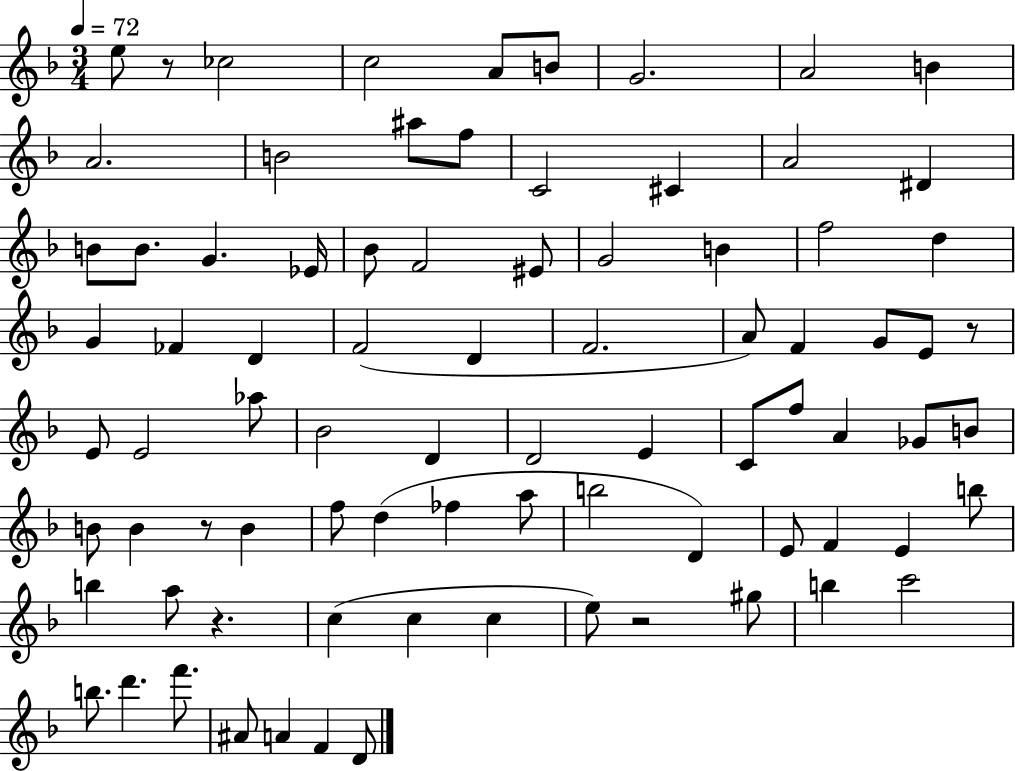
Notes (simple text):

E5/e R/e Cb5/h C5/h A4/e B4/e G4/h. A4/h B4/q A4/h. B4/h A#5/e F5/e C4/h C#4/q A4/h D#4/q B4/e B4/e. G4/q. Eb4/s Bb4/e F4/h E#4/e G4/h B4/q F5/h D5/q G4/q Fb4/q D4/q F4/h D4/q F4/h. A4/e F4/q G4/e E4/e R/e E4/e E4/h Ab5/e Bb4/h D4/q D4/h E4/q C4/e F5/e A4/q Gb4/e B4/e B4/e B4/q R/e B4/q F5/e D5/q Fb5/q A5/e B5/h D4/q E4/e F4/q E4/q B5/e B5/q A5/e R/q. C5/q C5/q C5/q E5/e R/h G#5/e B5/q C6/h B5/e. D6/q. F6/e. A#4/e A4/q F4/q D4/e